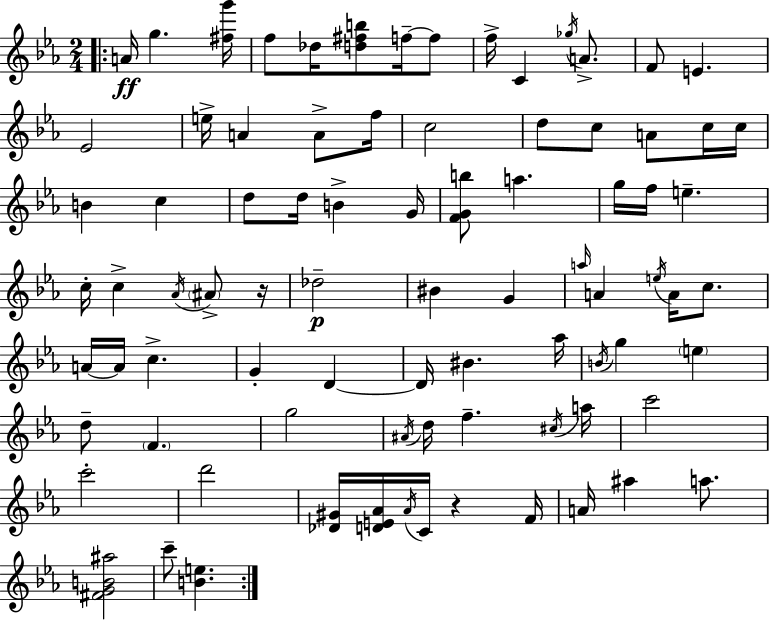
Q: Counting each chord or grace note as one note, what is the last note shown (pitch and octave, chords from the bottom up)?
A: [B4,E5]